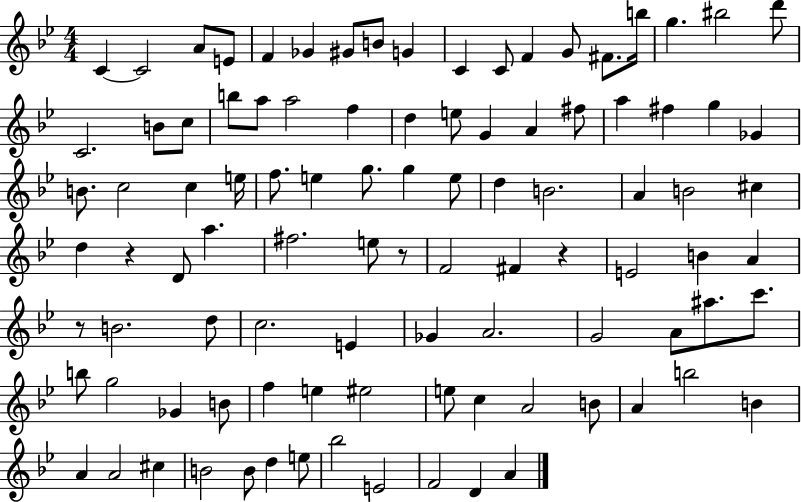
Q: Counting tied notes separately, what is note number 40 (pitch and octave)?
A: E5